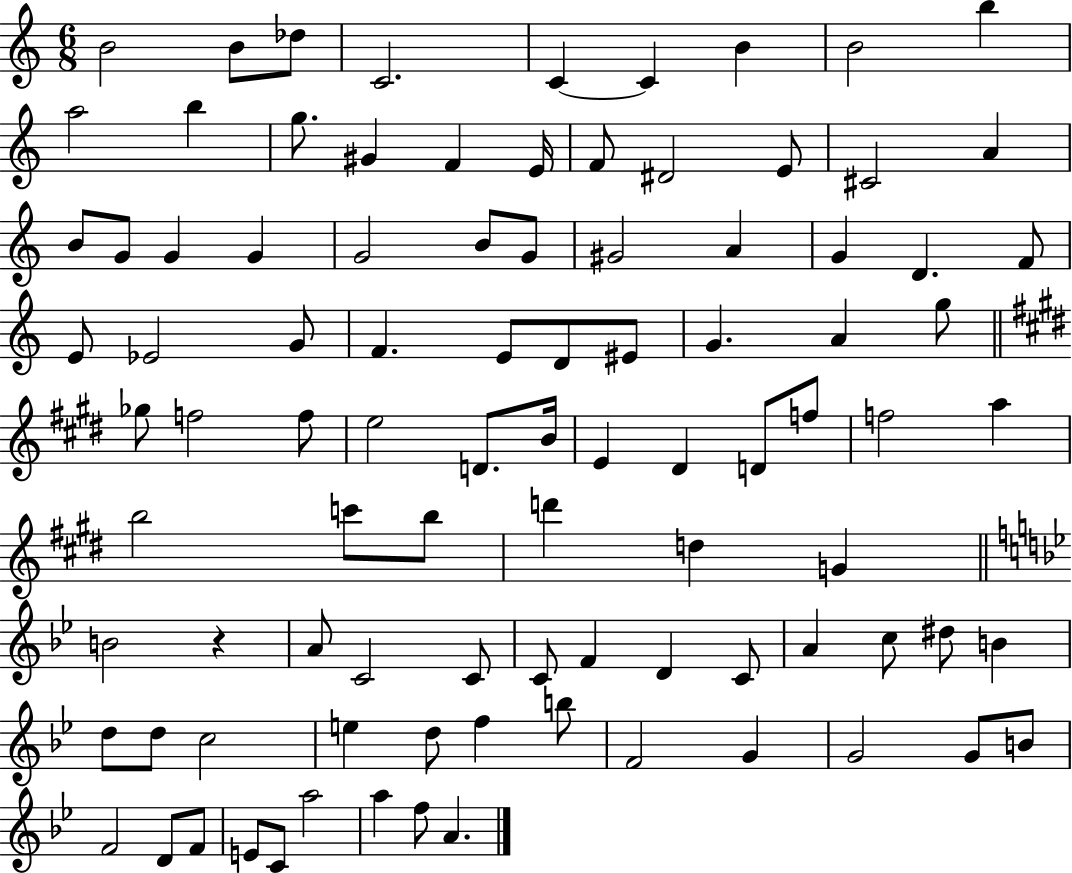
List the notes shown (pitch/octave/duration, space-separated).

B4/h B4/e Db5/e C4/h. C4/q C4/q B4/q B4/h B5/q A5/h B5/q G5/e. G#4/q F4/q E4/s F4/e D#4/h E4/e C#4/h A4/q B4/e G4/e G4/q G4/q G4/h B4/e G4/e G#4/h A4/q G4/q D4/q. F4/e E4/e Eb4/h G4/e F4/q. E4/e D4/e E#4/e G4/q. A4/q G5/e Gb5/e F5/h F5/e E5/h D4/e. B4/s E4/q D#4/q D4/e F5/e F5/h A5/q B5/h C6/e B5/e D6/q D5/q G4/q B4/h R/q A4/e C4/h C4/e C4/e F4/q D4/q C4/e A4/q C5/e D#5/e B4/q D5/e D5/e C5/h E5/q D5/e F5/q B5/e F4/h G4/q G4/h G4/e B4/e F4/h D4/e F4/e E4/e C4/e A5/h A5/q F5/e A4/q.